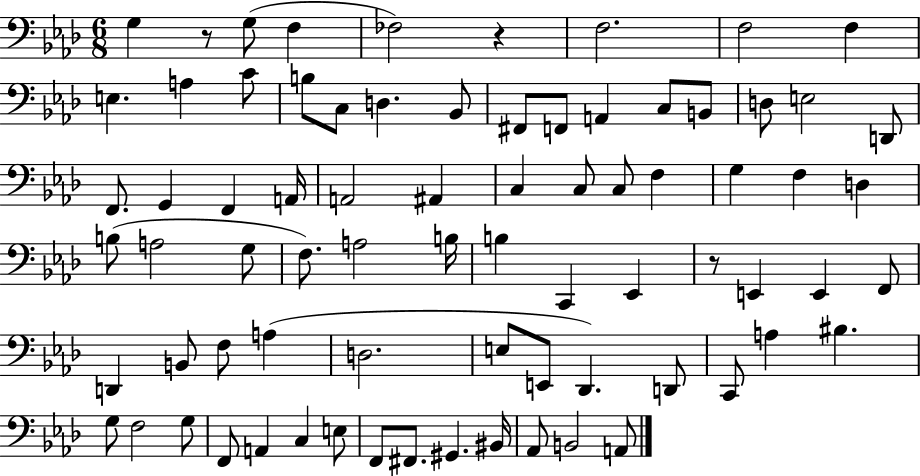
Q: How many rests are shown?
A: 3